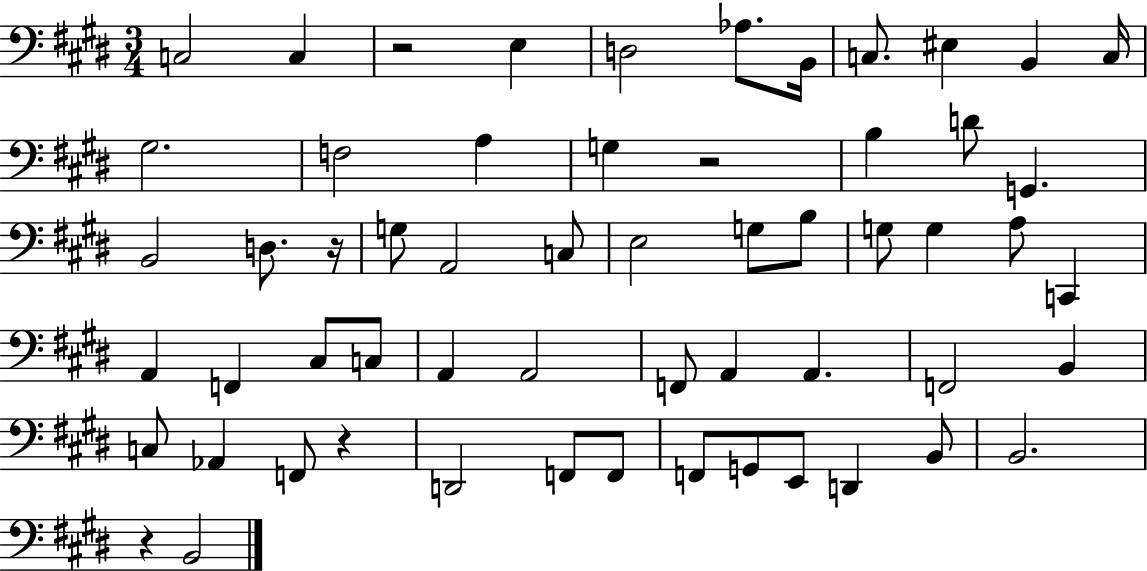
C3/h C3/q R/h E3/q D3/h Ab3/e. B2/s C3/e. E#3/q B2/q C3/s G#3/h. F3/h A3/q G3/q R/h B3/q D4/e G2/q. B2/h D3/e. R/s G3/e A2/h C3/e E3/h G3/e B3/e G3/e G3/q A3/e C2/q A2/q F2/q C#3/e C3/e A2/q A2/h F2/e A2/q A2/q. F2/h B2/q C3/e Ab2/q F2/e R/q D2/h F2/e F2/e F2/e G2/e E2/e D2/q B2/e B2/h. R/q B2/h